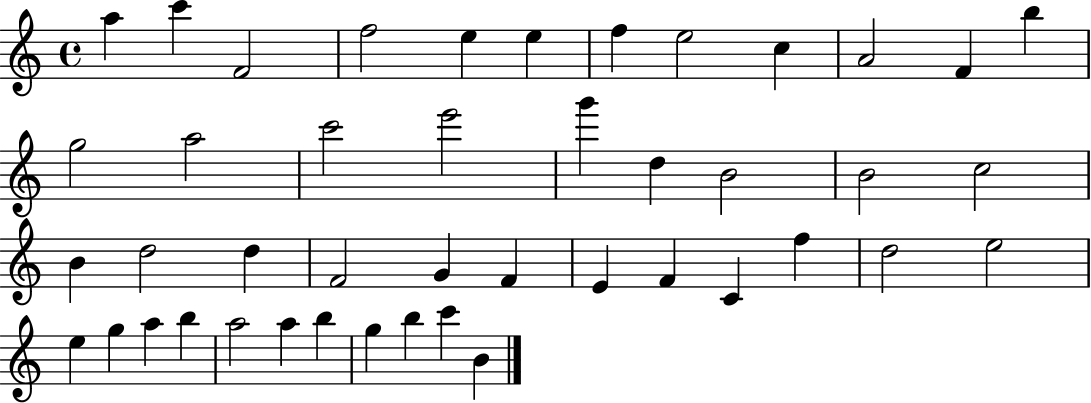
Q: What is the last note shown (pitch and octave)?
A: B4